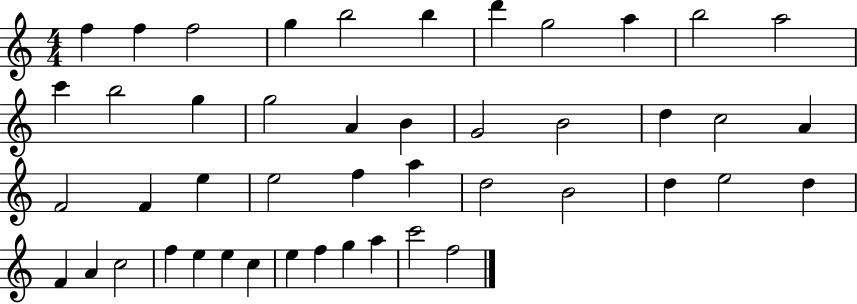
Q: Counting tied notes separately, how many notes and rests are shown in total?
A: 46